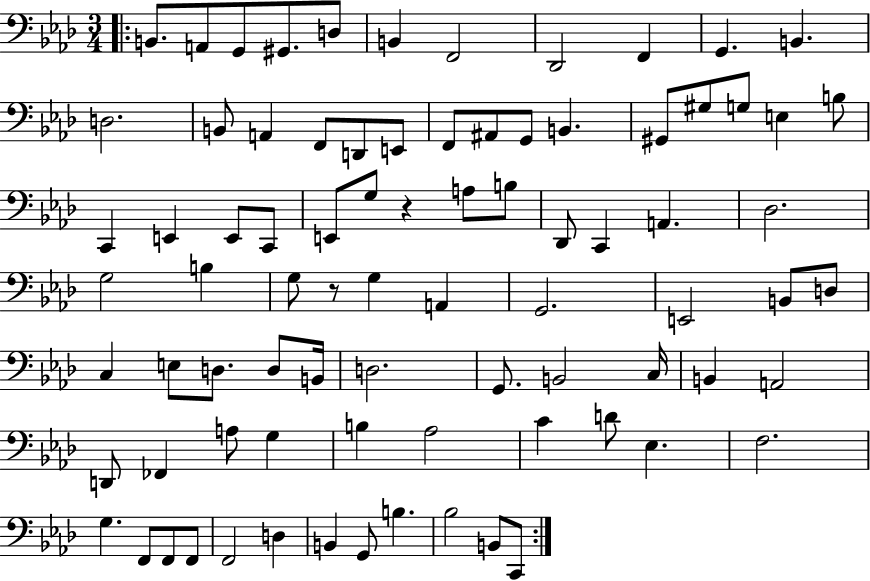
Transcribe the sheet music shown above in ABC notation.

X:1
T:
M:3/4
L:1/8
K:Ab clef=bass
|: =B,,3/2 =A,, G,, ^G,,3/2 =D, | =B,,2 F,,4 | D,,4 F,,2 | G,,3 =B,,3 |
=D,6 | =B,, =A,,2 F,, =D,, =E,, | F,, ^A,, G,, =B,,3 | ^G,, ^G, =G, =E,2 =B, |
C,,2 =E,,2 =E,, C,, | =E,, G, z2 =A, =B, | D,, C,,2 =A,,3 | D,6 |
G,4 =B,2 | G, z G,2 =A,,2 | G,,6 | =E,,4 =B,, =D, |
C,2 =E, =D,3/2 =D, =B,,/2 | =D,6 | G,,3/2 =B,,4 C,/2 | =B,,2 =A,,4 |
=D,, _F,,2 =A, G,2 | =B,2 A,4 | C2 =D E,3 | F,6 |
G,3 F,, F,, F,, | F,,4 =D,2 | =B,,2 G,, =B,3 | B,4 =B,, C,, :|